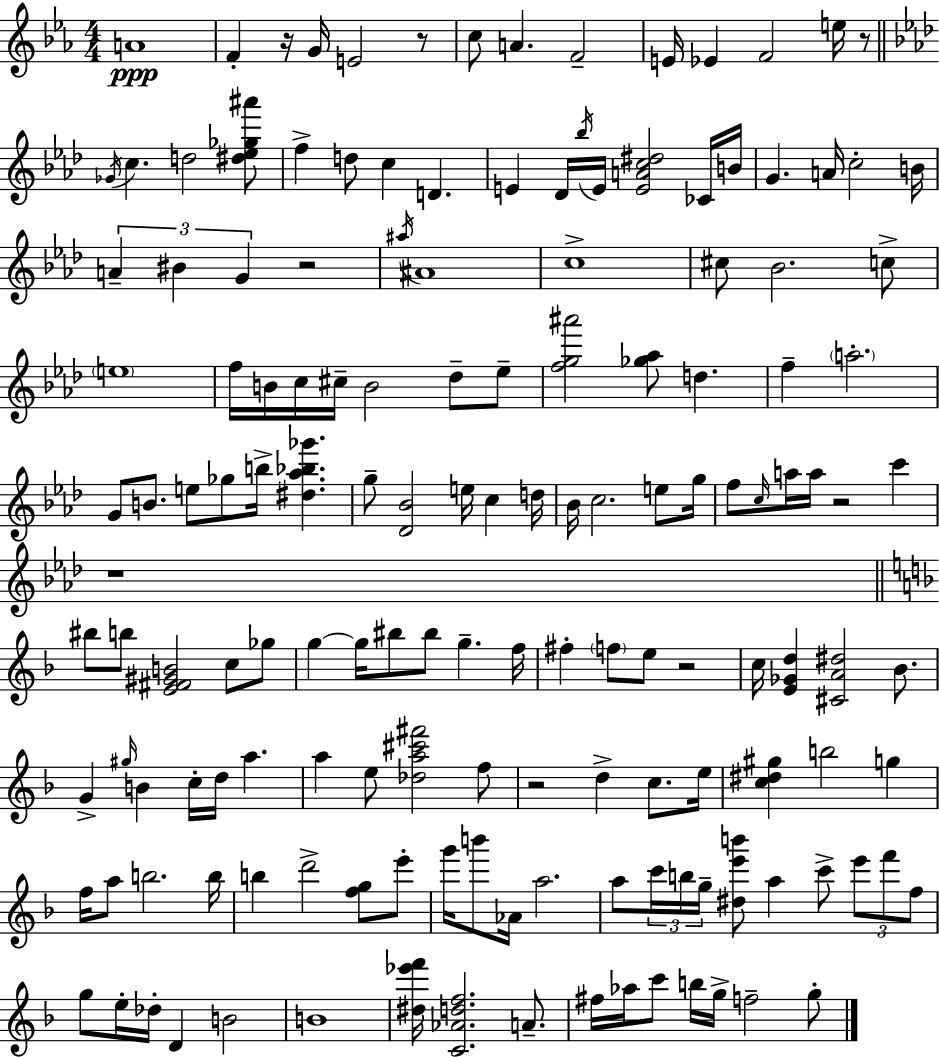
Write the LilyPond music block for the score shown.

{
  \clef treble
  \numericTimeSignature
  \time 4/4
  \key ees \major
  a'1\ppp | f'4-. r16 g'16 e'2 r8 | c''8 a'4. f'2-- | e'16 ees'4 f'2 e''16 r8 | \break \bar "||" \break \key aes \major \acciaccatura { ges'16 } c''4. d''2 <dis'' ees'' ges'' ais'''>8 | f''4-> d''8 c''4 d'4. | e'4 des'16 \acciaccatura { bes''16 } e'16 <e' a' c'' dis''>2 ces'16 b'16 | g'4. a'16 c''2-. b'16 | \break \tuplet 3/2 { a'4-- bis'4 g'4 } r2 | \acciaccatura { ais''16 } ais'1 | c''1-> | cis''8 bes'2. c''8-> | \break \parenthesize e''1 | f''16 b'16 c''16 cis''16-- b'2 des''8-- ees''8-- | <f'' g'' ais'''>2 <ges'' aes''>8 d''4. | f''4-- \parenthesize a''2.-. | \break g'8 b'8. e''8 ges''8 b''16-> <dis'' aes'' bes'' ges'''>4. | g''8-- <des' bes'>2 e''16 c''4 d''16 | bes'16 c''2. e''8 g''16 | f''8 \grace { c''16 } a''16 a''16 r2 c'''4 | \break r1 | \bar "||" \break \key d \minor bis''8 b''8 <e' fis' gis' b'>2 c''8 ges''8 | g''4~ g''16 bis''8 bis''8 g''4.-- f''16 | fis''4-. \parenthesize f''8 e''8 r2 | c''16 <e' ges' d''>4 <cis' a' dis''>2 bes'8. | \break g'4-> \grace { gis''16 } b'4 c''16-. d''16 a''4. | a''4 e''8 <des'' a'' cis''' fis'''>2 f''8 | r2 d''4-> c''8. e''16 | <c'' dis'' gis''>4 b''2 g''4 | \break f''16 a''8 b''2. b''16 | b''4 d'''2-> <f'' g''>8 e'''8-. | g'''16 b'''8 aes'16 a''2. | a''8 \tuplet 3/2 { c'''16 b''16 g''16-- } <dis'' e''' b'''>8 a''4 c'''8-> \tuplet 3/2 { e'''8 f'''8 f''8 } | \break g''8 e''16-. des''16-. d'4 b'2 | b'1 | <dis'' ees''' f'''>16 <c' aes' d'' f''>2. a'8.-- | fis''16 aes''16 c'''8 b''16 g''16-> f''2-- g''8-. | \break \bar "|."
}